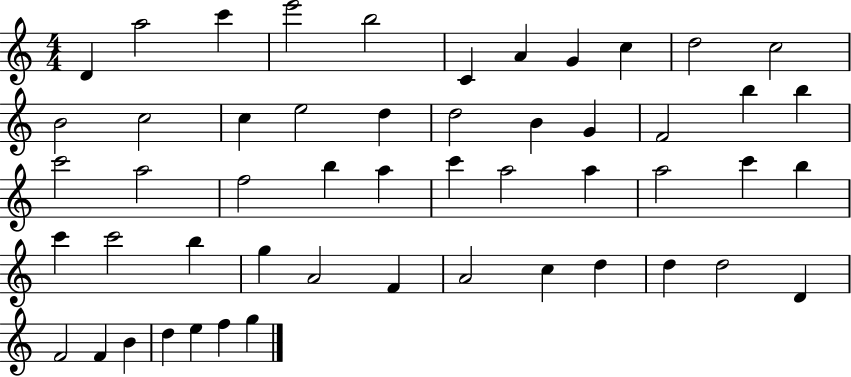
{
  \clef treble
  \numericTimeSignature
  \time 4/4
  \key c \major
  d'4 a''2 c'''4 | e'''2 b''2 | c'4 a'4 g'4 c''4 | d''2 c''2 | \break b'2 c''2 | c''4 e''2 d''4 | d''2 b'4 g'4 | f'2 b''4 b''4 | \break c'''2 a''2 | f''2 b''4 a''4 | c'''4 a''2 a''4 | a''2 c'''4 b''4 | \break c'''4 c'''2 b''4 | g''4 a'2 f'4 | a'2 c''4 d''4 | d''4 d''2 d'4 | \break f'2 f'4 b'4 | d''4 e''4 f''4 g''4 | \bar "|."
}